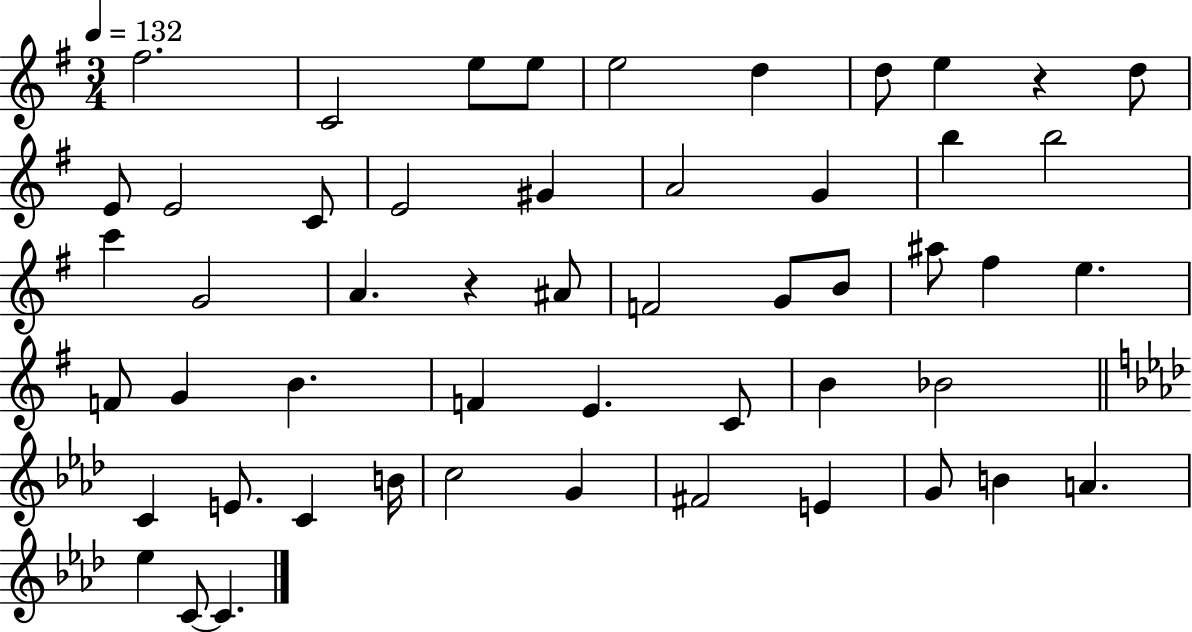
{
  \clef treble
  \numericTimeSignature
  \time 3/4
  \key g \major
  \tempo 4 = 132
  fis''2. | c'2 e''8 e''8 | e''2 d''4 | d''8 e''4 r4 d''8 | \break e'8 e'2 c'8 | e'2 gis'4 | a'2 g'4 | b''4 b''2 | \break c'''4 g'2 | a'4. r4 ais'8 | f'2 g'8 b'8 | ais''8 fis''4 e''4. | \break f'8 g'4 b'4. | f'4 e'4. c'8 | b'4 bes'2 | \bar "||" \break \key aes \major c'4 e'8. c'4 b'16 | c''2 g'4 | fis'2 e'4 | g'8 b'4 a'4. | \break ees''4 c'8~ c'4. | \bar "|."
}